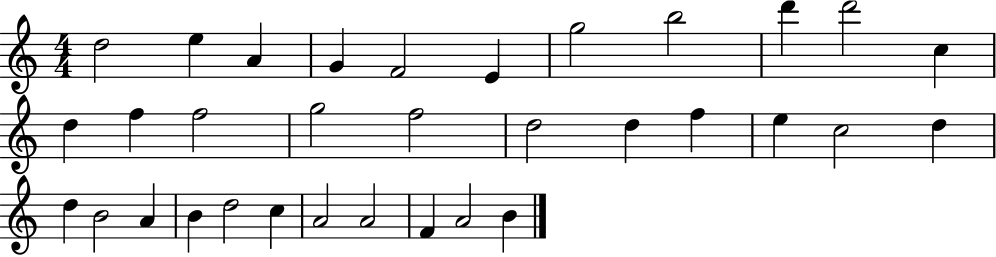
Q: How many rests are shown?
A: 0